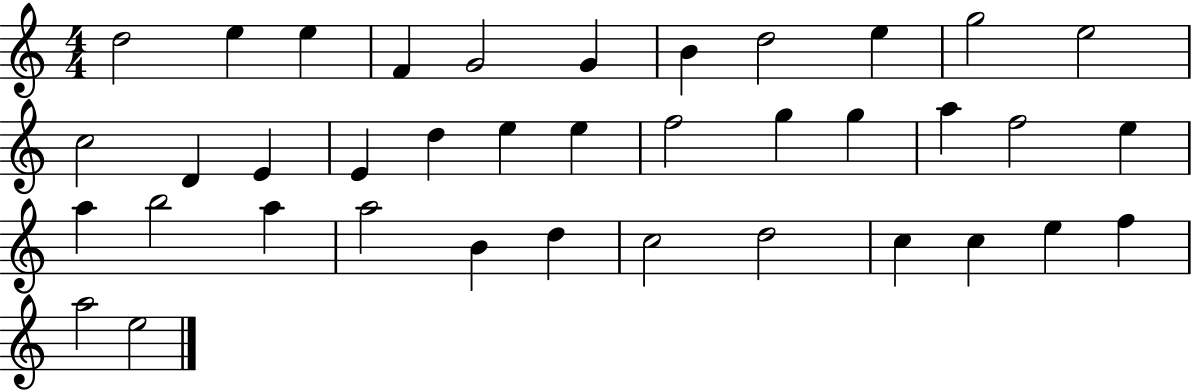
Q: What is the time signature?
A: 4/4